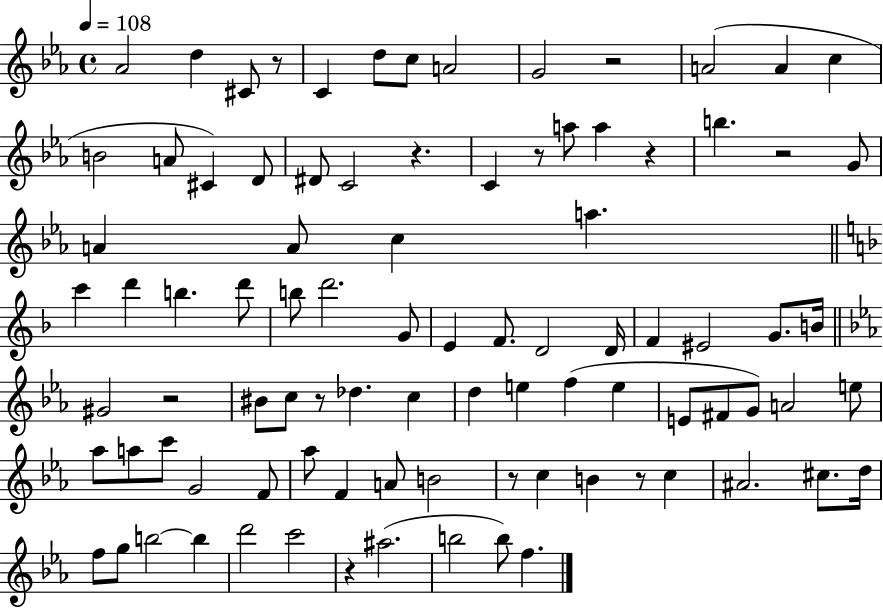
{
  \clef treble
  \time 4/4
  \defaultTimeSignature
  \key ees \major
  \tempo 4 = 108
  aes'2 d''4 cis'8 r8 | c'4 d''8 c''8 a'2 | g'2 r2 | a'2( a'4 c''4 | \break b'2 a'8 cis'4) d'8 | dis'8 c'2 r4. | c'4 r8 a''8 a''4 r4 | b''4. r2 g'8 | \break a'4 a'8 c''4 a''4. | \bar "||" \break \key d \minor c'''4 d'''4 b''4. d'''8 | b''8 d'''2. g'8 | e'4 f'8. d'2 d'16 | f'4 eis'2 g'8. b'16 | \break \bar "||" \break \key c \minor gis'2 r2 | bis'8 c''8 r8 des''4. c''4 | d''4 e''4 f''4( e''4 | e'8 fis'8 g'8) a'2 e''8 | \break aes''8 a''8 c'''8 g'2 f'8 | aes''8 f'4 a'8 b'2 | r8 c''4 b'4 r8 c''4 | ais'2. cis''8. d''16 | \break f''8 g''8 b''2~ b''4 | d'''2 c'''2 | r4 ais''2.( | b''2 b''8) f''4. | \break \bar "|."
}